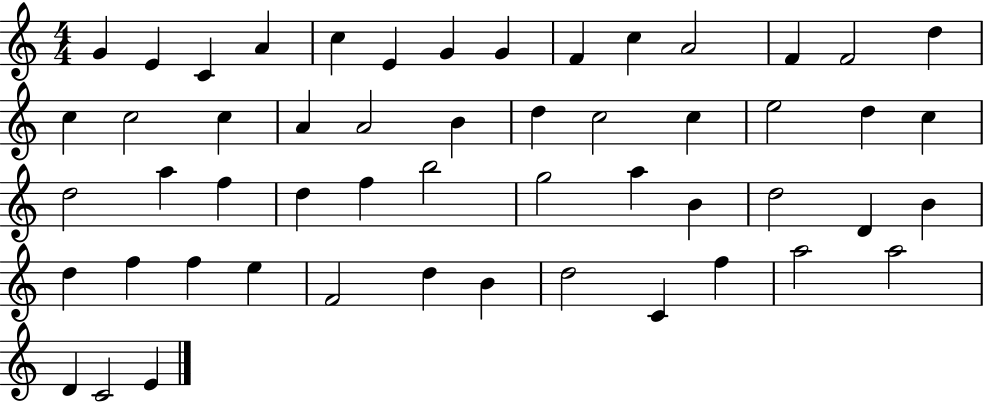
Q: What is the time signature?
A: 4/4